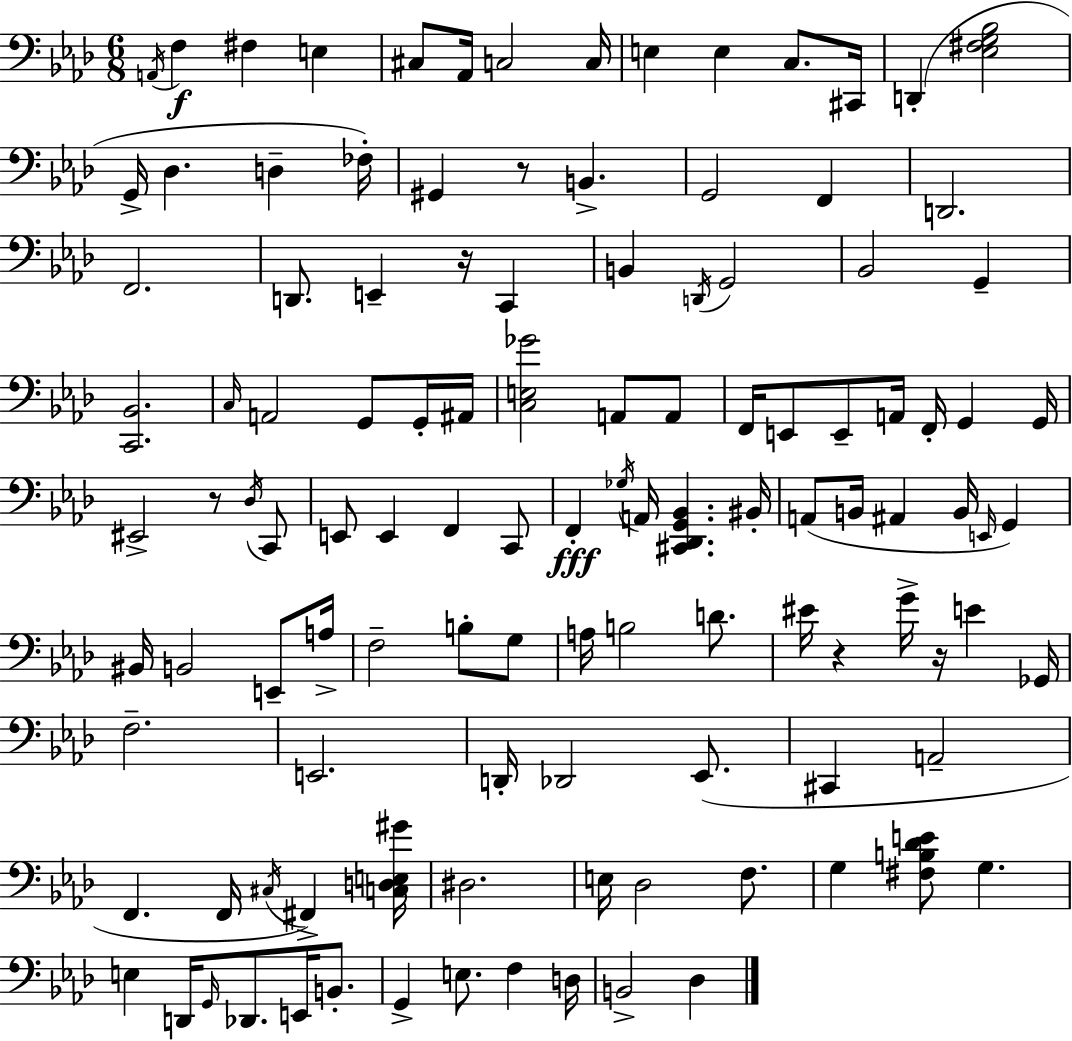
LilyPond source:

{
  \clef bass
  \numericTimeSignature
  \time 6/8
  \key aes \major
  \acciaccatura { a,16 }\f f4 fis4 e4 | cis8 aes,16 c2 c16 | e4 e4 c8. cis,16 | d,4-.( <ees fis g bes>2 | \break g,16-> des4. d4-- fes16-.) | gis,4 r8 b,4.-> | g,2 f,4 | d,2. | \break f,2. | d,8. e,4-- r16 c,4 | b,4 \acciaccatura { d,16 } g,2 | bes,2 g,4-- | \break <c, bes,>2. | \grace { c16 } a,2 g,8 g,16-. ais,16 | <c e ges'>2 a,8 a,8 | f,16 e,8 e,8-- a,16 f,16-. g,4 g,16 | \break eis,2-> r8 \acciaccatura { des16 } c,8 | e,8 e,4 f,4 c,8 | f,4-.\fff \acciaccatura { ges16 } a,16 <cis, des, g, bes,>4. bis,16-. | a,8( b,16 ais,4 b,16 \grace { e,16 }) g,4 | \break bis,16 b,2 e,8-- a16-> | f2-- b8-. g8 | a16 b2 d'8. | eis'16 r4 g'16-> r16 e'4 ges,16 | \break f2.-- | e,2. | d,16-. des,2 ees,8.( | cis,4 a,2-- | \break f,4. f,16 \acciaccatura { cis16 }) fis,4-> <c d e gis'>16 | dis2. | e16 des2 f8. | g4 <fis b des' e'>8 g4. | \break e4 d,16 \grace { g,16 } des,8. e,16 b,8.-. | g,4-> e8. f4 d16 | b,2-> des4 | \bar "|."
}